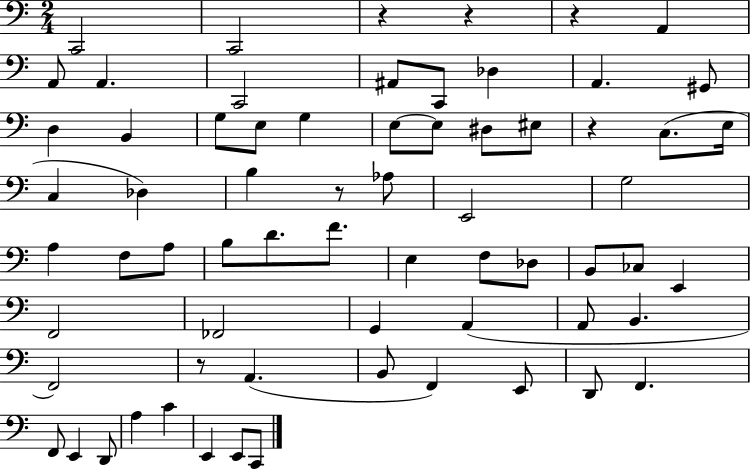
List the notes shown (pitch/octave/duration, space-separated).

C2/h C2/h R/q R/q R/q A2/q A2/e A2/q. C2/h A#2/e C2/e Db3/q A2/q. G#2/e D3/q B2/q G3/e E3/e G3/q E3/e E3/e D#3/e E#3/e R/q C3/e. E3/s C3/q Db3/q B3/q R/e Ab3/e E2/h G3/h A3/q F3/e A3/e B3/e D4/e. F4/e. E3/q F3/e Db3/e B2/e Cb3/e E2/q F2/h Fb2/h G2/q A2/q A2/e B2/q. F2/h R/e A2/q. B2/e F2/q E2/e D2/e F2/q. F2/e E2/q D2/e A3/q C4/q E2/q E2/e C2/e